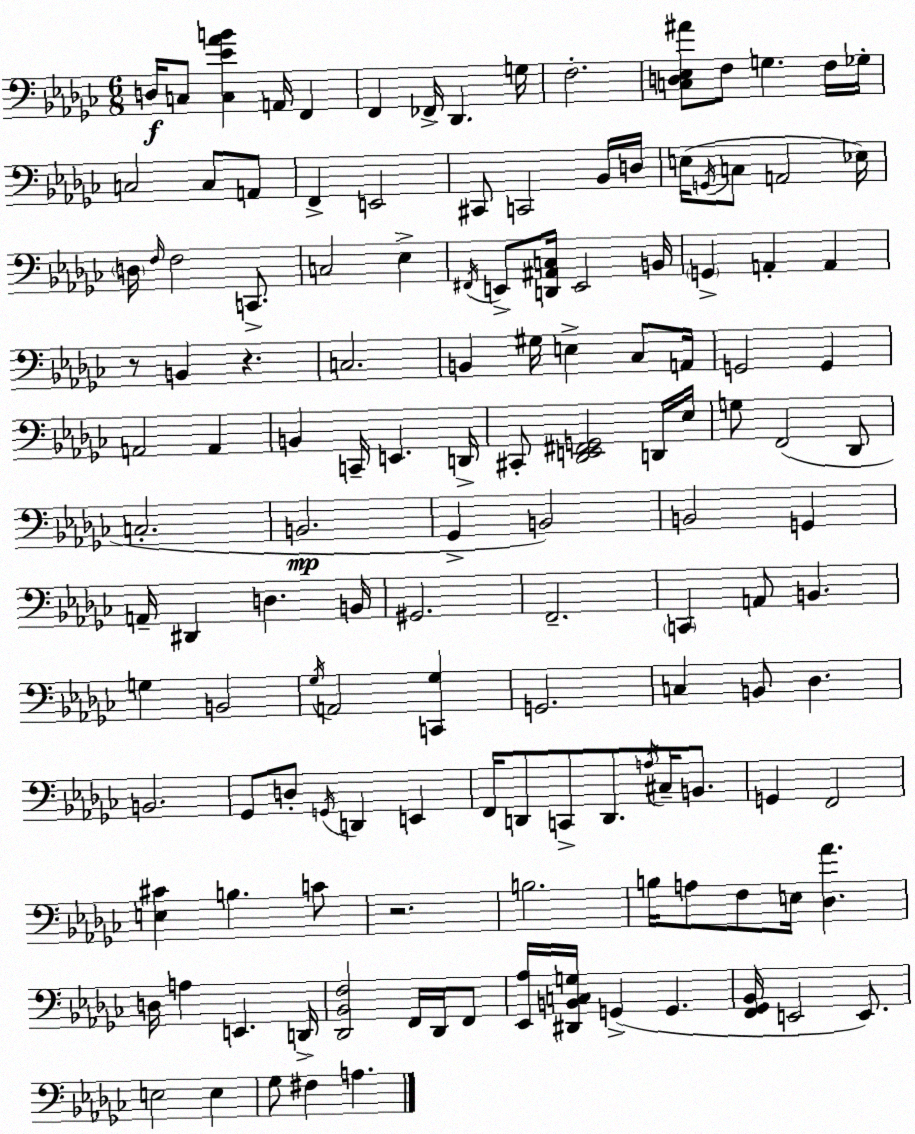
X:1
T:
M:6/8
L:1/8
K:Ebm clef=bass
!f!=D,/2 =C, [=C,EA=B]2 =A,,/2 F,,2 | F,,2 !accent!_F,,/2 D,,3 =G,/2 | .F,6 | [=C,=D,E,^A] F, =G,3 F,/2 ._G,/2 |
=C,4 =C, =A,, | !accent!F,,2 =E,,4 | ^C,, =C,,4 B,,/2 =D,/2 | (=E,/2 {/=G,,/2} =C, =A,,4 _E,/2) |
=D,/2 {F,/2} F,4 !accent!=C,,3/2 | =C,4 !accent!E,2 | {/^F,,/2} !accent!=E,, [=D,,^A,,=C,]/2 =E,,4 =B,,/2 | !accent!=G,,2 .=A,,2 =A,,2 |
z =B,,2 z3 | =C,6 | =B,,2 ^G,/2 !accent!=E,2 C, =A,,/2 | =G,,4 =G,,2 |
=A,,4 =A,,2 | =B,,2 !tenuto!=C,,/2 =E,,3 !accent!=D,,/2 | .^C,, [D,,=E,,^F,,=G,,]4 =D,,/2 _E,/2 | =G, (F,,4 D,, |
.=C,6 | !mp!=B,,6 | !accent!G,,2 =B,,4) | =B,,4 =G,,2 |
!tenuto!=A,,/2 ^D,,2 =D,3 =B,,/2 | ^G,,6 | !tenuto!F,,6 | =C,,2 =A,, =B,,3 |
=G,2 =B,,4 | {/G,/2} =A,,4 [=C,,G,]2 | =G,,6 | =C,2 =B,, D,3 |
=B,,6 | G,, .=D, {/=G,,/2} =D,,2 =E,,2 | F,,/2 =D,, !accent!=C,, =D,,3/2 {/=A,/2} !tenuto!^C,/2 =B,,3/2 | =G,,2 F,,4 |
[=E,^C]2 =B,3 =C | z6 | =B,6 | =B,/2 =A, F, =E,/2 [D,_A]3 |
=D,/2 =A,2 =E,,3 !accent!=D,,/2 | [D,,B,,F,]4 F,,/2 D,,/2 F,, | [E,,A,]/2 [^D,,=B,,=C,=G,]/2 (!accent!=G,,2 =G,,3 | [F,,G,,B,,]/2 =E,,4 =E,,3/2) |
=E,4 =E,2 | G, ^F,2 =A,3 |]